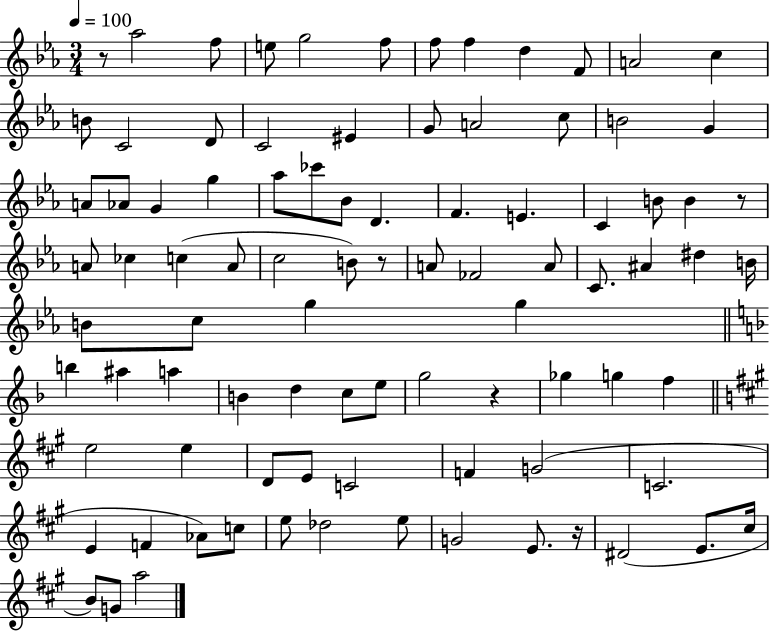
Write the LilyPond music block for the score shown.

{
  \clef treble
  \numericTimeSignature
  \time 3/4
  \key ees \major
  \tempo 4 = 100
  r8 aes''2 f''8 | e''8 g''2 f''8 | f''8 f''4 d''4 f'8 | a'2 c''4 | \break b'8 c'2 d'8 | c'2 eis'4 | g'8 a'2 c''8 | b'2 g'4 | \break a'8 aes'8 g'4 g''4 | aes''8 ces'''8 bes'8 d'4. | f'4. e'4. | c'4 b'8 b'4 r8 | \break a'8 ces''4 c''4( a'8 | c''2 b'8) r8 | a'8 fes'2 a'8 | c'8. ais'4 dis''4 b'16 | \break b'8 c''8 g''4 g''4 | \bar "||" \break \key f \major b''4 ais''4 a''4 | b'4 d''4 c''8 e''8 | g''2 r4 | ges''4 g''4 f''4 | \break \bar "||" \break \key a \major e''2 e''4 | d'8 e'8 c'2 | f'4 g'2( | c'2. | \break e'4 f'4 aes'8) c''8 | e''8 des''2 e''8 | g'2 e'8. r16 | dis'2( e'8. cis''16 | \break b'8) g'8 a''2 | \bar "|."
}